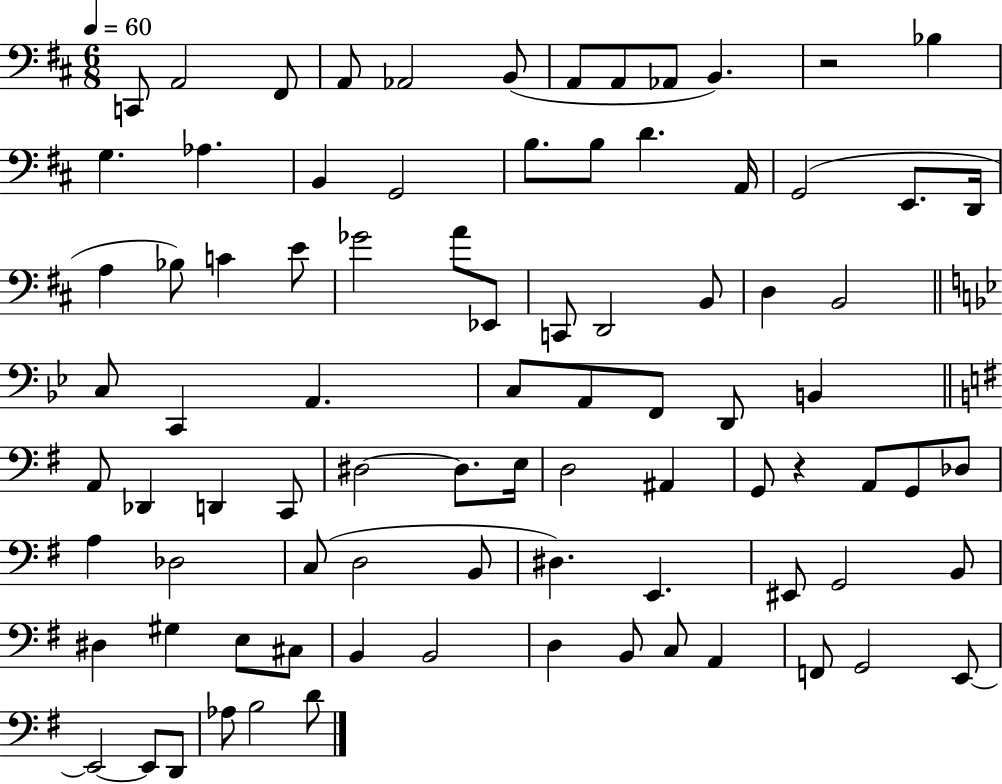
{
  \clef bass
  \numericTimeSignature
  \time 6/8
  \key d \major
  \tempo 4 = 60
  c,8 a,2 fis,8 | a,8 aes,2 b,8( | a,8 a,8 aes,8 b,4.) | r2 bes4 | \break g4. aes4. | b,4 g,2 | b8. b8 d'4. a,16 | g,2( e,8. d,16 | \break a4 bes8) c'4 e'8 | ges'2 a'8 ees,8 | c,8 d,2 b,8 | d4 b,2 | \break \bar "||" \break \key bes \major c8 c,4 a,4. | c8 a,8 f,8 d,8 b,4 | \bar "||" \break \key g \major a,8 des,4 d,4 c,8 | dis2~ dis8. e16 | d2 ais,4 | g,8 r4 a,8 g,8 des8 | \break a4 des2 | c8( d2 b,8 | dis4.) e,4. | eis,8 g,2 b,8 | \break dis4 gis4 e8 cis8 | b,4 b,2 | d4 b,8 c8 a,4 | f,8 g,2 e,8~ | \break e,2~ e,8 d,8 | aes8 b2 d'8 | \bar "|."
}